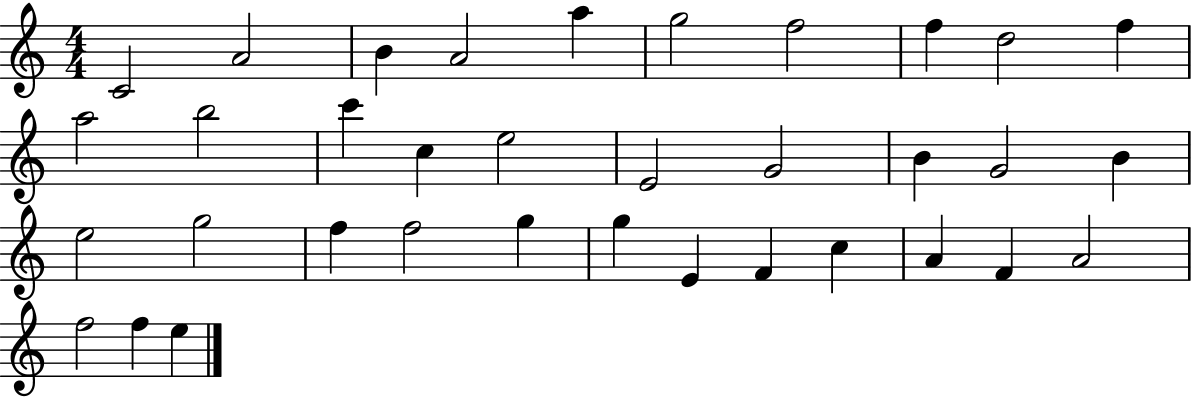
{
  \clef treble
  \numericTimeSignature
  \time 4/4
  \key c \major
  c'2 a'2 | b'4 a'2 a''4 | g''2 f''2 | f''4 d''2 f''4 | \break a''2 b''2 | c'''4 c''4 e''2 | e'2 g'2 | b'4 g'2 b'4 | \break e''2 g''2 | f''4 f''2 g''4 | g''4 e'4 f'4 c''4 | a'4 f'4 a'2 | \break f''2 f''4 e''4 | \bar "|."
}